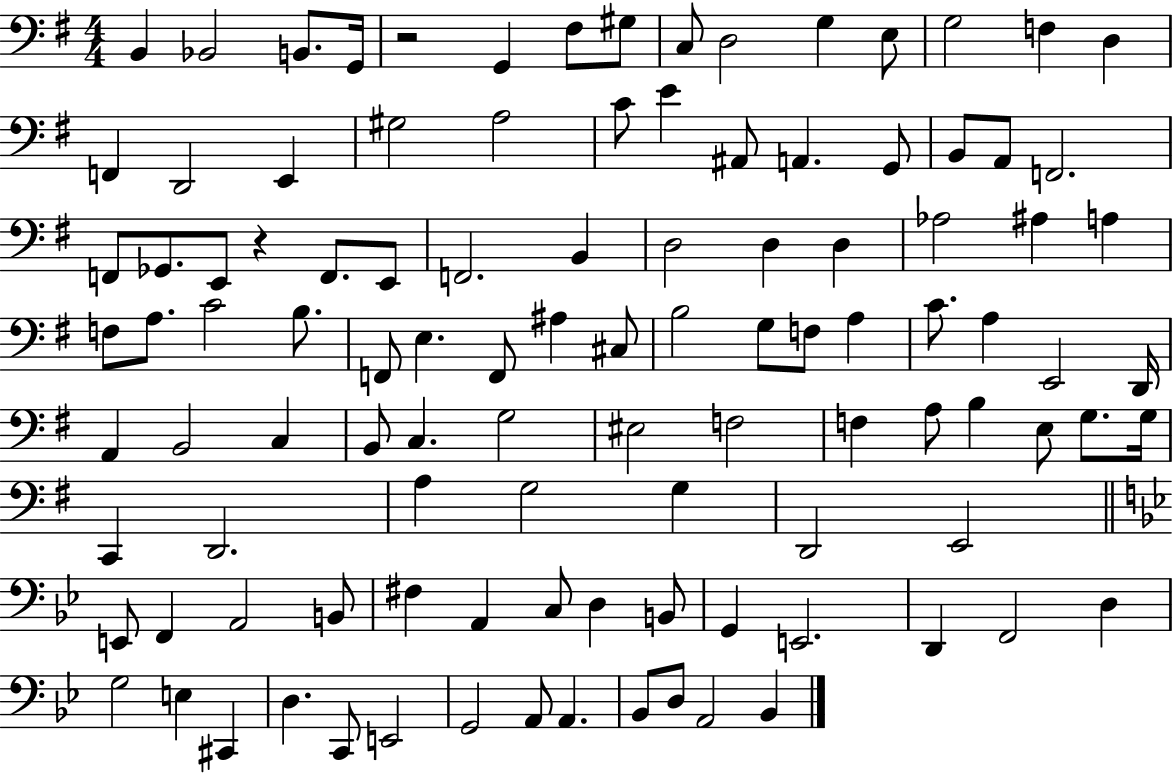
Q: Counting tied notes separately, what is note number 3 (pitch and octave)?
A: B2